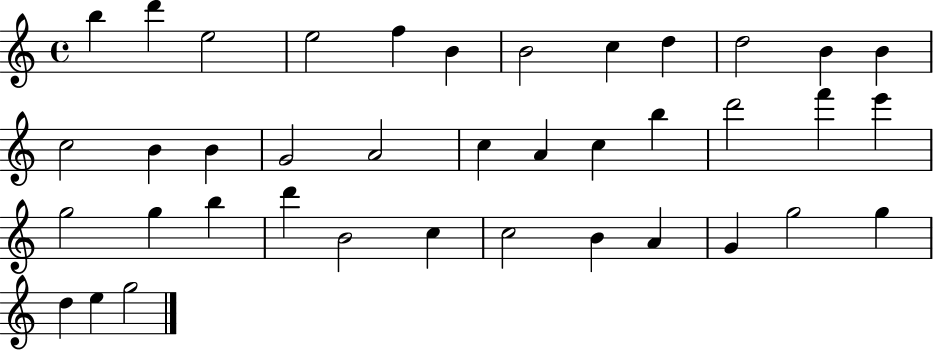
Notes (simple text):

B5/q D6/q E5/h E5/h F5/q B4/q B4/h C5/q D5/q D5/h B4/q B4/q C5/h B4/q B4/q G4/h A4/h C5/q A4/q C5/q B5/q D6/h F6/q E6/q G5/h G5/q B5/q D6/q B4/h C5/q C5/h B4/q A4/q G4/q G5/h G5/q D5/q E5/q G5/h